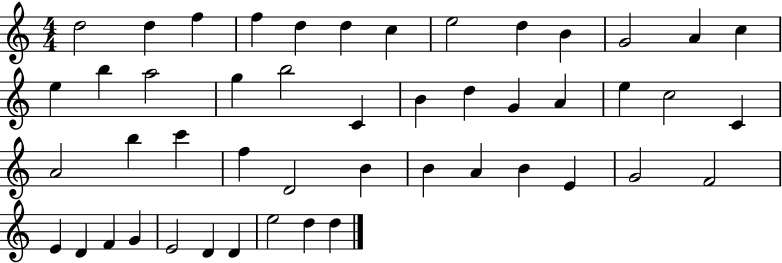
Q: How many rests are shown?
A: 0